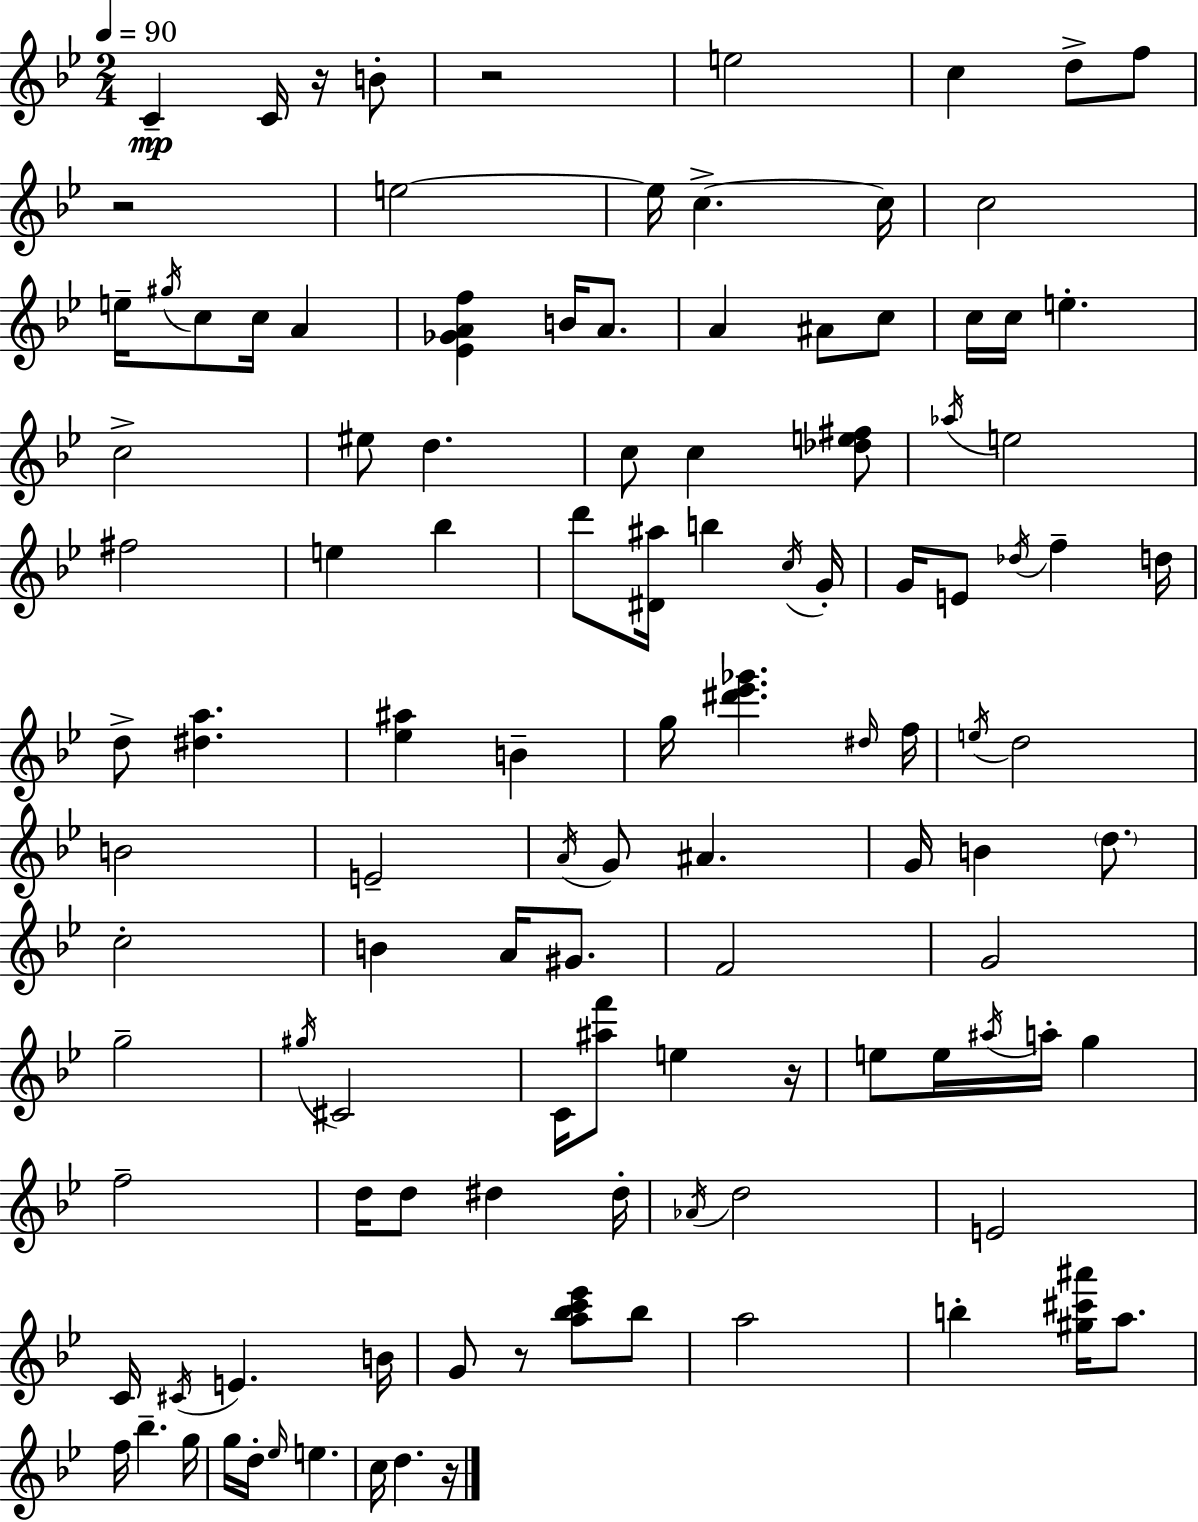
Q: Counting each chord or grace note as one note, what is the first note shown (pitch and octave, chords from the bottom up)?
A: C4